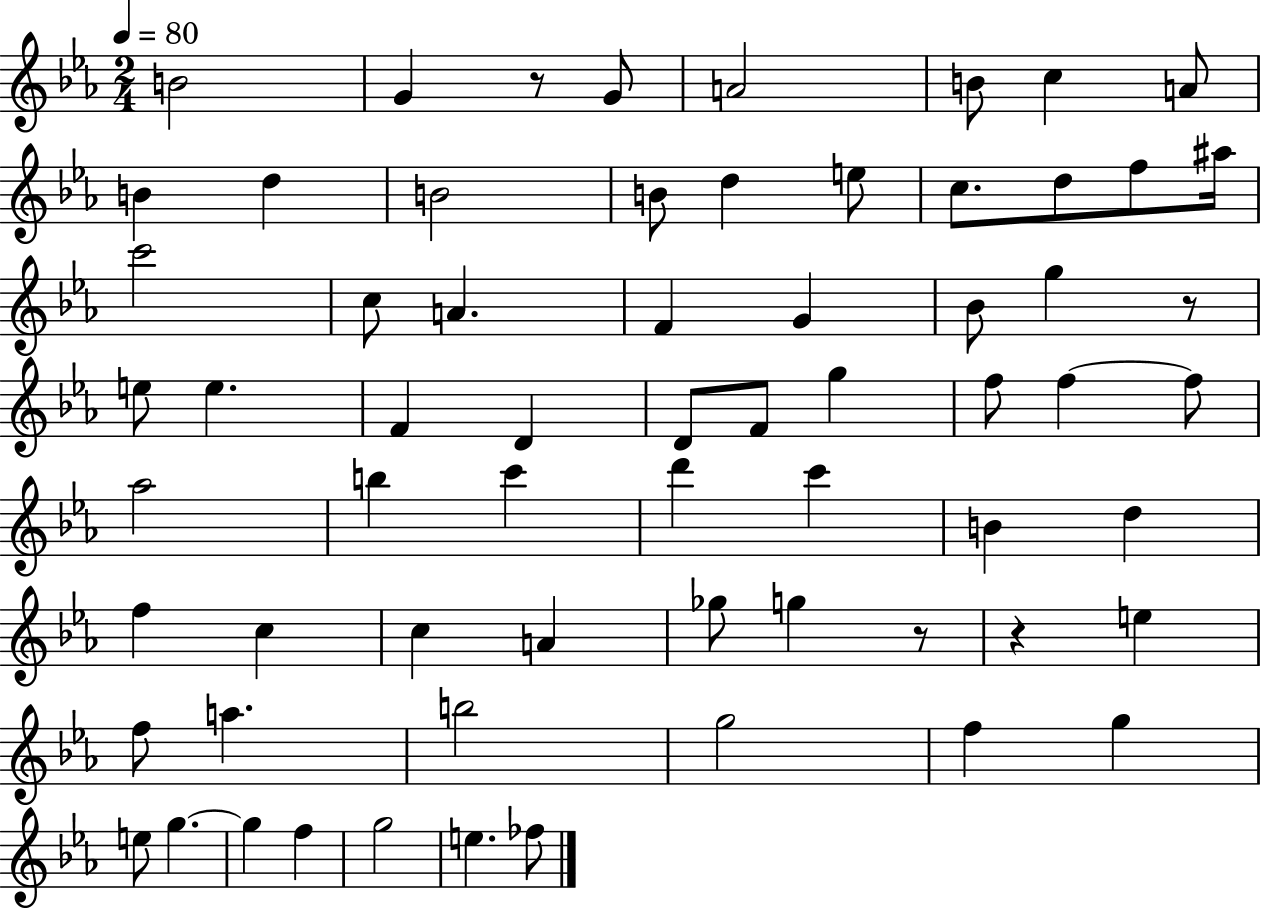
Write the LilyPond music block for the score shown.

{
  \clef treble
  \numericTimeSignature
  \time 2/4
  \key ees \major
  \tempo 4 = 80
  b'2 | g'4 r8 g'8 | a'2 | b'8 c''4 a'8 | \break b'4 d''4 | b'2 | b'8 d''4 e''8 | c''8. d''8 f''8 ais''16 | \break c'''2 | c''8 a'4. | f'4 g'4 | bes'8 g''4 r8 | \break e''8 e''4. | f'4 d'4 | d'8 f'8 g''4 | f''8 f''4~ f''8 | \break aes''2 | b''4 c'''4 | d'''4 c'''4 | b'4 d''4 | \break f''4 c''4 | c''4 a'4 | ges''8 g''4 r8 | r4 e''4 | \break f''8 a''4. | b''2 | g''2 | f''4 g''4 | \break e''8 g''4.~ | g''4 f''4 | g''2 | e''4. fes''8 | \break \bar "|."
}